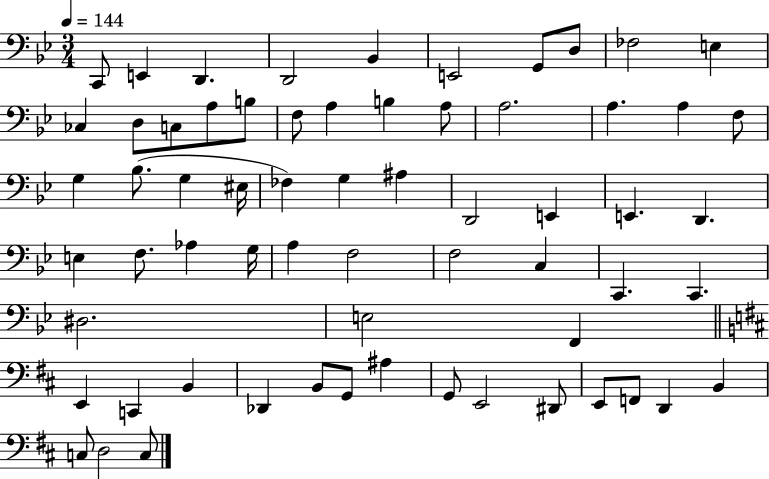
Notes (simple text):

C2/e E2/q D2/q. D2/h Bb2/q E2/h G2/e D3/e Fb3/h E3/q Cb3/q D3/e C3/e A3/e B3/e F3/e A3/q B3/q A3/e A3/h. A3/q. A3/q F3/e G3/q Bb3/e. G3/q E#3/s Fb3/q G3/q A#3/q D2/h E2/q E2/q. D2/q. E3/q F3/e. Ab3/q G3/s A3/q F3/h F3/h C3/q C2/q. C2/q. D#3/h. E3/h F2/q E2/q C2/q B2/q Db2/q B2/e G2/e A#3/q G2/e E2/h D#2/e E2/e F2/e D2/q B2/q C3/e D3/h C3/e